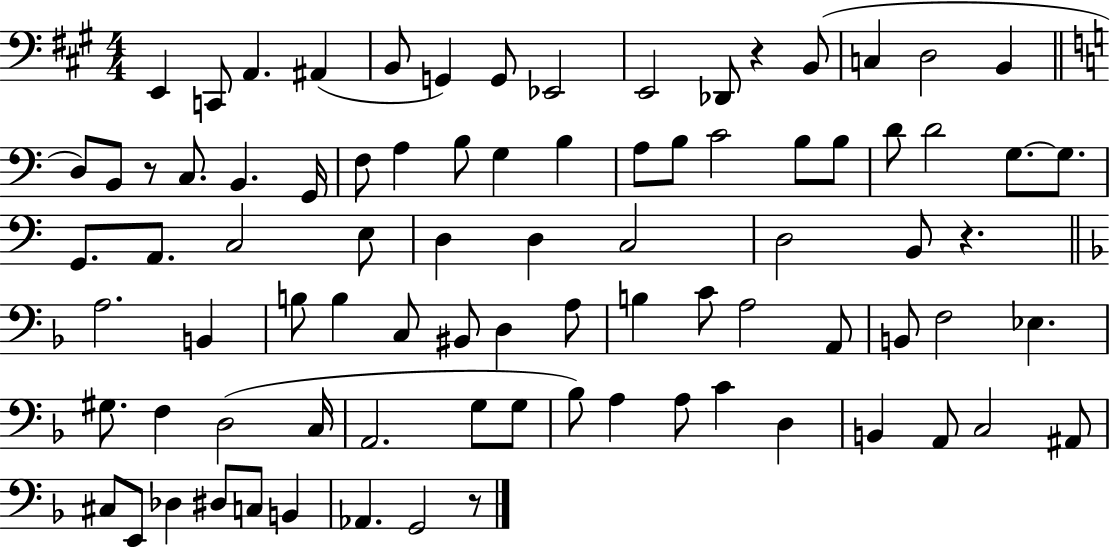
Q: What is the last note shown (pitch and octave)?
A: G2